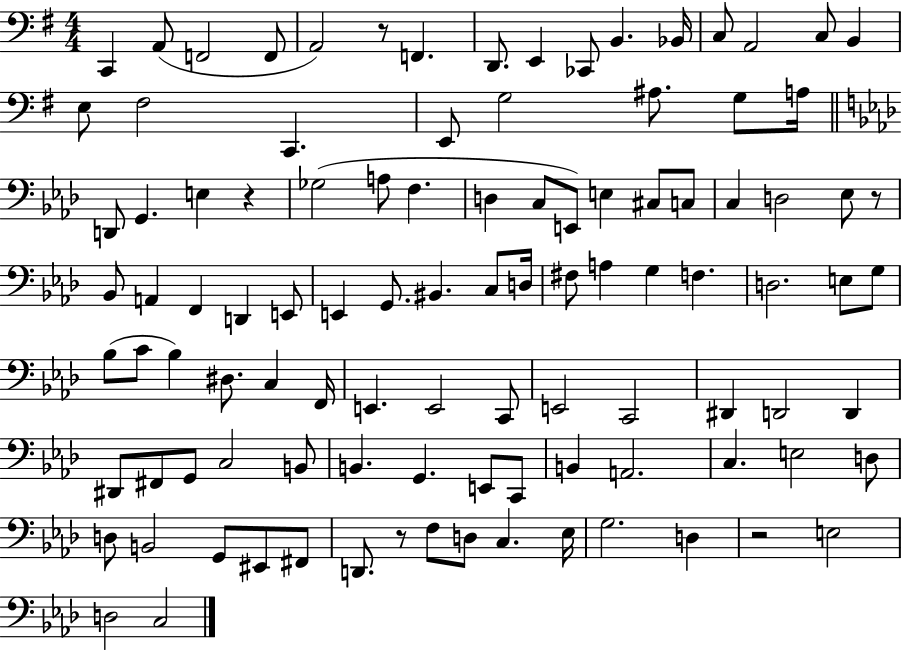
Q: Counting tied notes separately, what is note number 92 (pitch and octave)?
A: C3